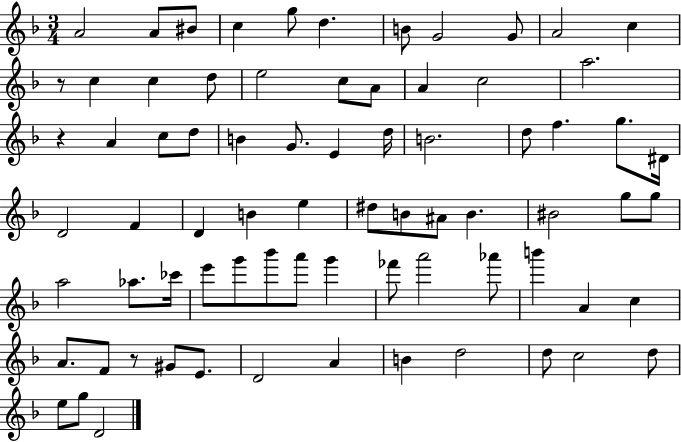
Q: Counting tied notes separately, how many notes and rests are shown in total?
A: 75